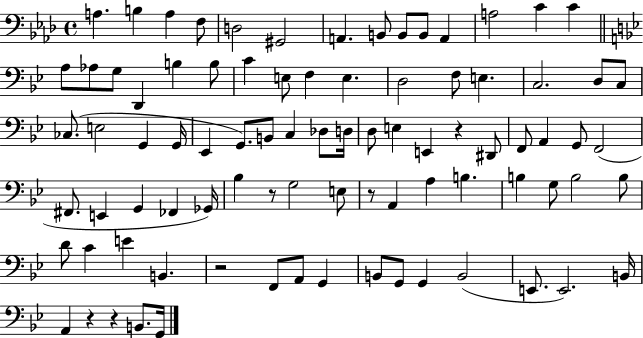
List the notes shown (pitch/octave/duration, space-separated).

A3/q. B3/q A3/q F3/e D3/h G#2/h A2/q. B2/e B2/e B2/e A2/q A3/h C4/q C4/q A3/e Ab3/e G3/e D2/q B3/q B3/e C4/q E3/e F3/q E3/q. D3/h F3/e E3/q. C3/h. D3/e C3/e Cb3/e. E3/h G2/q G2/s Eb2/q G2/e. B2/e C3/q Db3/e D3/s D3/e E3/q E2/q R/q D#2/e F2/e A2/q G2/e F2/h F#2/e. E2/q G2/q Fb2/q Gb2/s Bb3/q R/e G3/h E3/e R/e A2/q A3/q B3/q. B3/q G3/e B3/h B3/e D4/e C4/q E4/q B2/q. R/h F2/e A2/e G2/q B2/e G2/e G2/q B2/h E2/e. E2/h. B2/s A2/q R/q R/q B2/e. G2/s